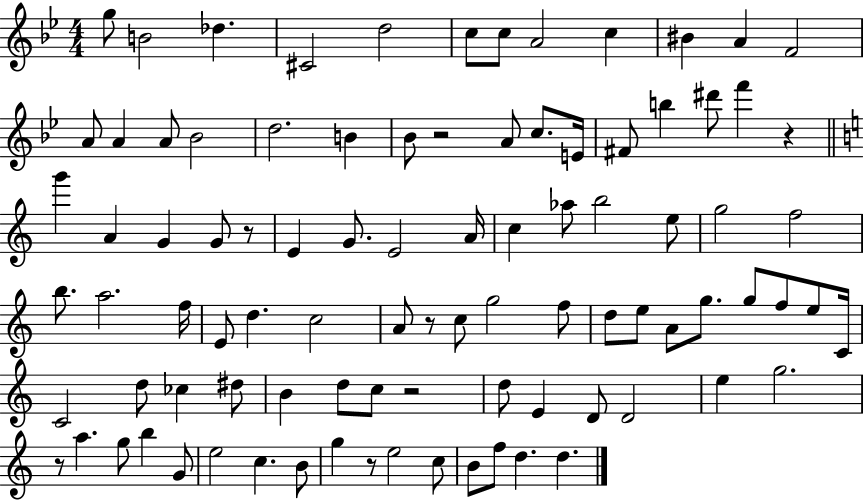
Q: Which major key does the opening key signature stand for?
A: Bb major